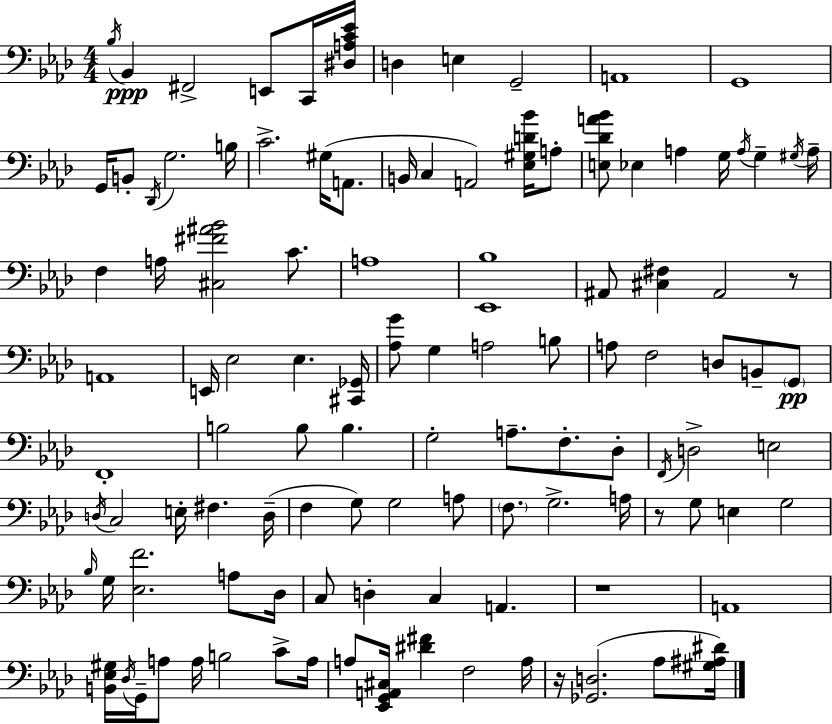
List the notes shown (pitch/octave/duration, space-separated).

{Bb3/s} Bb2/q F#2/h E2/e C2/s [D#3,A3,C4,Eb4]/s D3/q E3/q G2/h A2/w G2/w G2/s B2/e {Db2/s} G3/h. B3/s C4/h. G#3/s A2/e. B2/s C3/q A2/h [Eb3,G#3,D4,Bb4]/s A3/e [E3,Db4,A4,Bb4]/e Eb3/q A3/q G3/s {A3/s} G3/q {G#3/s} A3/s F3/q A3/s [C#3,F#4,A#4,Bb4]/h C4/e. A3/w [Eb2,Bb3]/w A#2/e [C#3,F#3]/q A#2/h R/e A2/w E2/s Eb3/h Eb3/q. [C#2,Gb2]/s [Ab3,G4]/e G3/q A3/h B3/e A3/e F3/h D3/e B2/e G2/e F2/w B3/h B3/e B3/q. G3/h A3/e. F3/e. Db3/e {F2/s} D3/h E3/h {D3/s} C3/h E3/s F#3/q. D3/s F3/q G3/e G3/h A3/e F3/e. G3/h. A3/s R/e G3/e E3/q G3/h {Bb3/s} G3/s [Eb3,F4]/h. A3/e Db3/s C3/e D3/q C3/q A2/q. R/w A2/w [B2,Eb3,G#3]/s {Db3/s} G2/s A3/e A3/s B3/h C4/e A3/s A3/e [Eb2,G2,A2,C#3]/s [D#4,F#4]/q F3/h A3/s R/s [Gb2,D3]/h. Ab3/e [G#3,A#3,D#4]/s